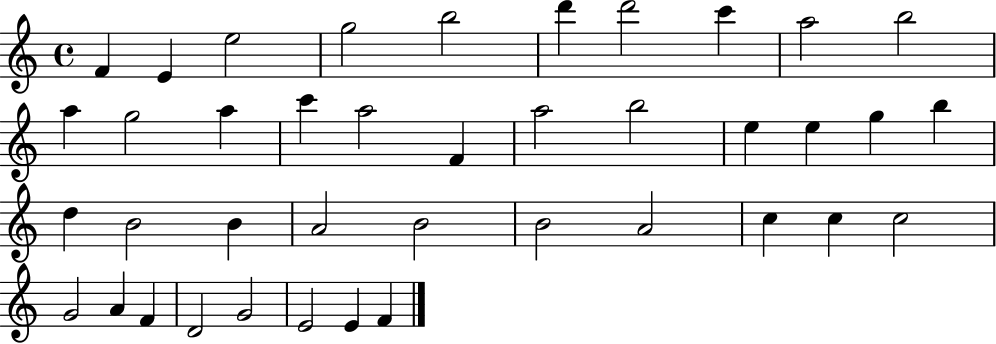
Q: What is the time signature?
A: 4/4